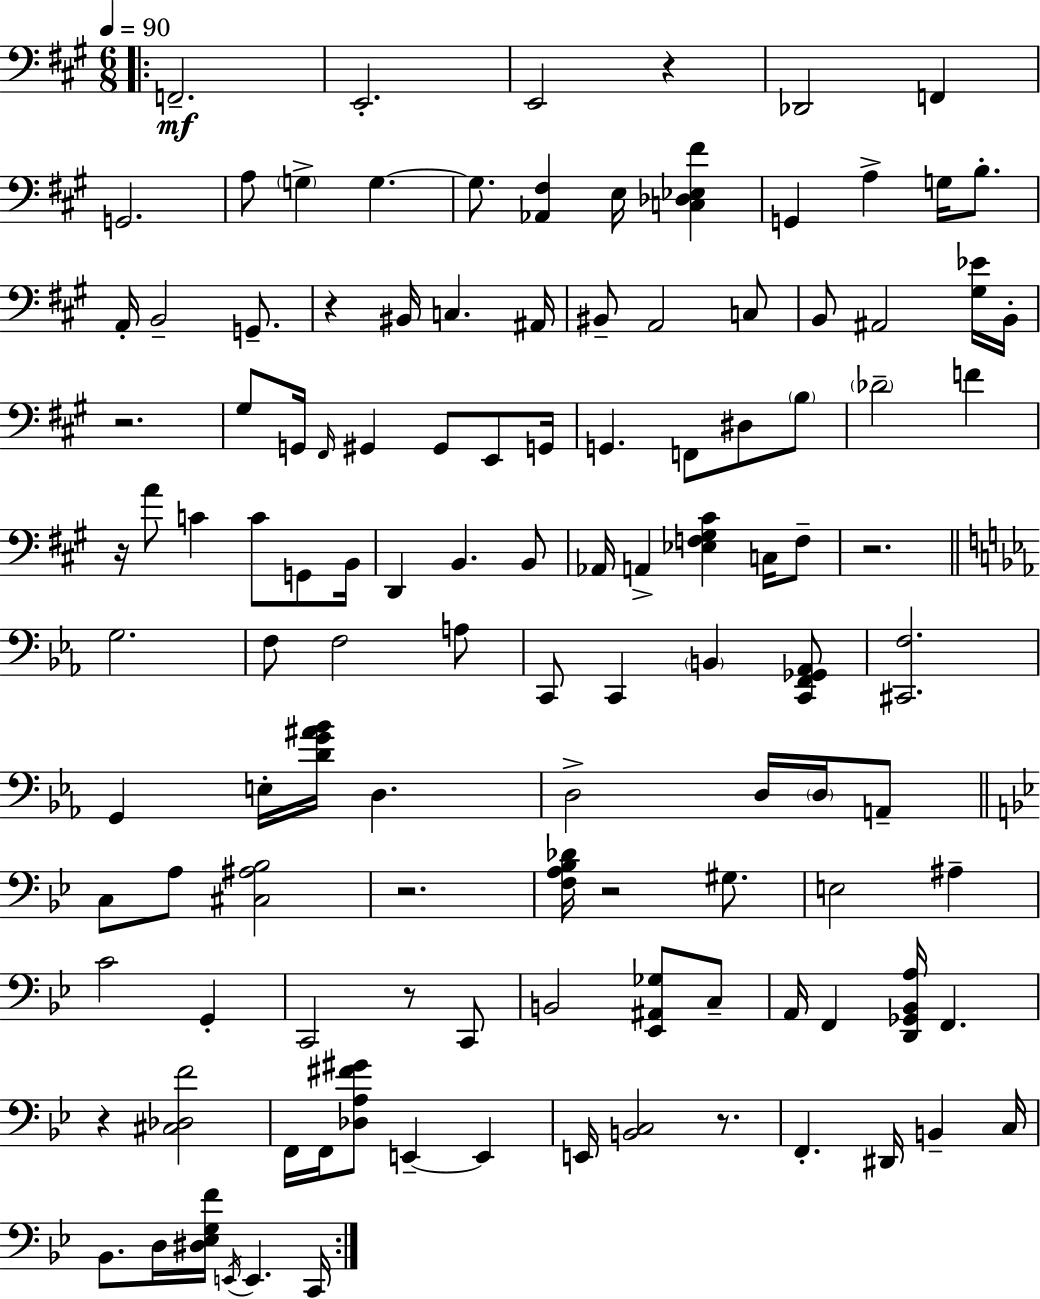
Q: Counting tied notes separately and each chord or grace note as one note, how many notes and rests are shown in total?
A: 119